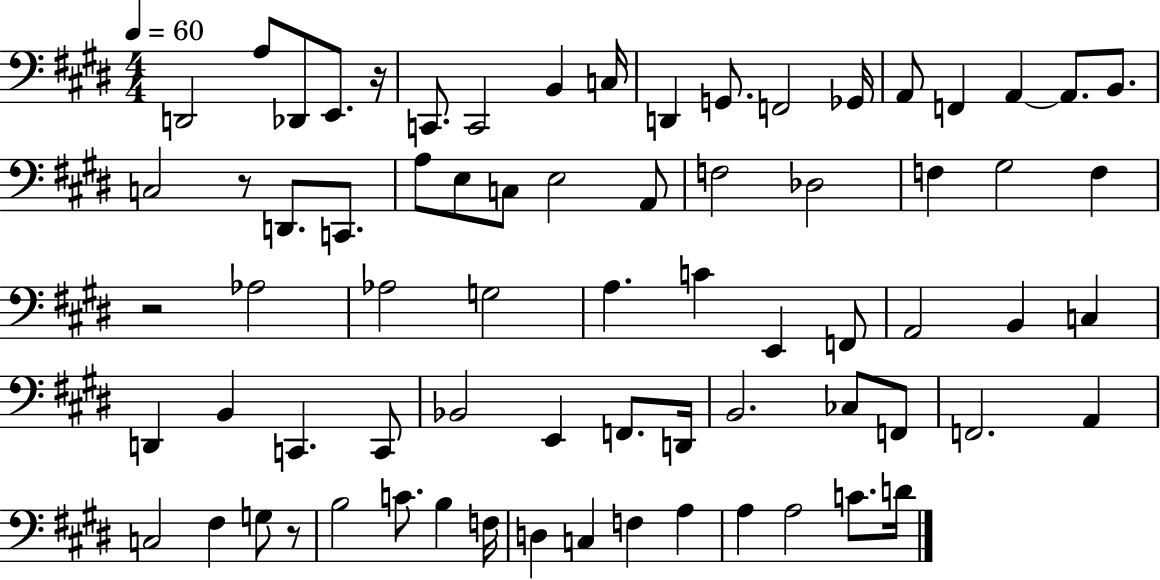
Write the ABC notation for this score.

X:1
T:
M:4/4
L:1/8
Q:1/4=60
K:E clef=bass
=D,,4 A, _D,, E,,3/2 z/2 | =C,,3/2 =C,,4 B,,2 =C,/2 | =D,,2 =G,,3/2 =F,,4 _G,,/2 | A,, =F,,2 A,,2- A,,3/2 B,,3/2 |
=C,4 z =D,,3/2 =C,,3/2 | A, E, =C, E,4 A,, | =F,4 _D,4 | =F,2 G,4 =F,2 |
z4 _A,4 | _A,4 =G,4 | A,3 =C2 E,,2 =F,, | A,,4 B,,2 =C,2 |
=D,,2 B,,2 =C,,3 =C,, | _B,,4 E,,2 =F,,3/2 =D,,/2 | B,,6 _C, =F,, | =F,,6 A,,2 |
=C,4 F,2 =G, z | B,4 =C3/2 B,2 =F,/2 | =D,2 =C,2 =F,2 A,2 | A,2 A,4 =C3/2 =D/2 |]